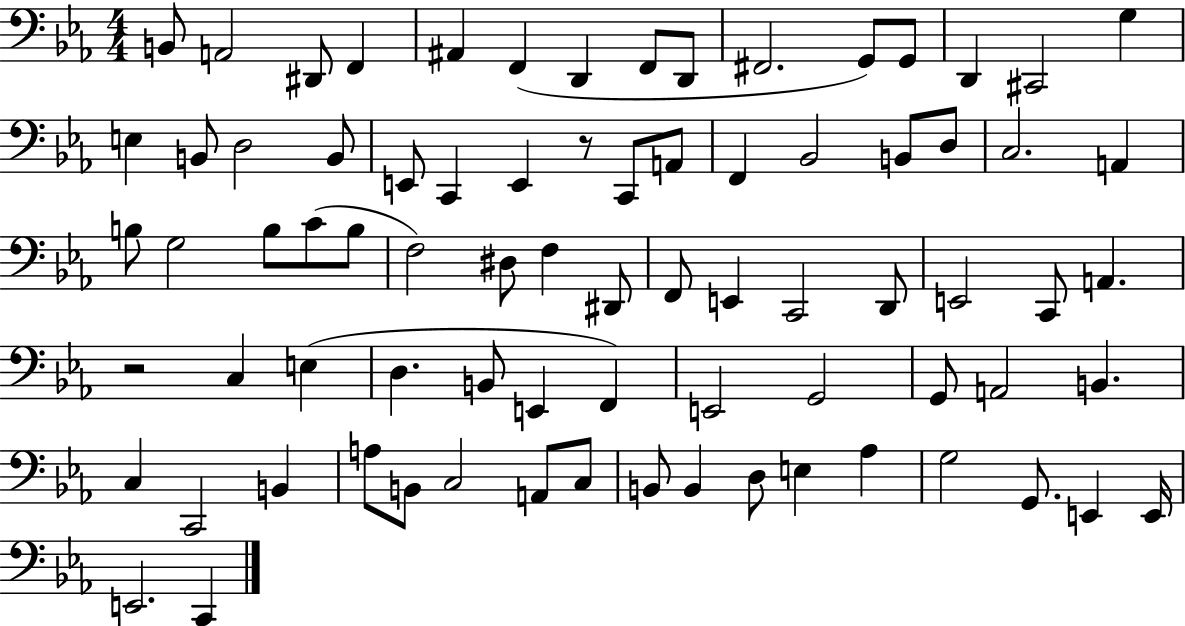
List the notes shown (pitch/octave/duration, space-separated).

B2/e A2/h D#2/e F2/q A#2/q F2/q D2/q F2/e D2/e F#2/h. G2/e G2/e D2/q C#2/h G3/q E3/q B2/e D3/h B2/e E2/e C2/q E2/q R/e C2/e A2/e F2/q Bb2/h B2/e D3/e C3/h. A2/q B3/e G3/h B3/e C4/e B3/e F3/h D#3/e F3/q D#2/e F2/e E2/q C2/h D2/e E2/h C2/e A2/q. R/h C3/q E3/q D3/q. B2/e E2/q F2/q E2/h G2/h G2/e A2/h B2/q. C3/q C2/h B2/q A3/e B2/e C3/h A2/e C3/e B2/e B2/q D3/e E3/q Ab3/q G3/h G2/e. E2/q E2/s E2/h. C2/q